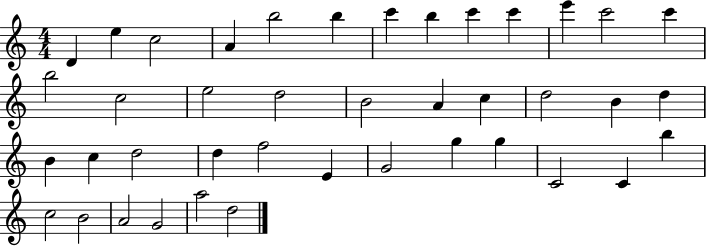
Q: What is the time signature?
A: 4/4